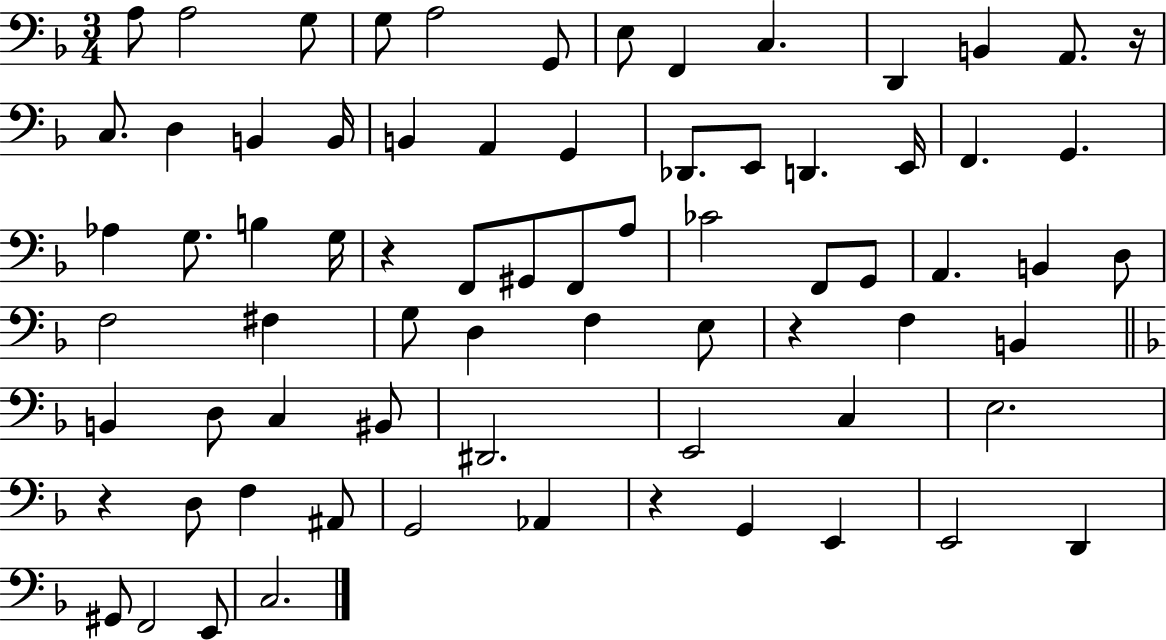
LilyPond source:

{
  \clef bass
  \numericTimeSignature
  \time 3/4
  \key f \major
  a8 a2 g8 | g8 a2 g,8 | e8 f,4 c4. | d,4 b,4 a,8. r16 | \break c8. d4 b,4 b,16 | b,4 a,4 g,4 | des,8. e,8 d,4. e,16 | f,4. g,4. | \break aes4 g8. b4 g16 | r4 f,8 gis,8 f,8 a8 | ces'2 f,8 g,8 | a,4. b,4 d8 | \break f2 fis4 | g8 d4 f4 e8 | r4 f4 b,4 | \bar "||" \break \key f \major b,4 d8 c4 bis,8 | dis,2. | e,2 c4 | e2. | \break r4 d8 f4 ais,8 | g,2 aes,4 | r4 g,4 e,4 | e,2 d,4 | \break gis,8 f,2 e,8 | c2. | \bar "|."
}